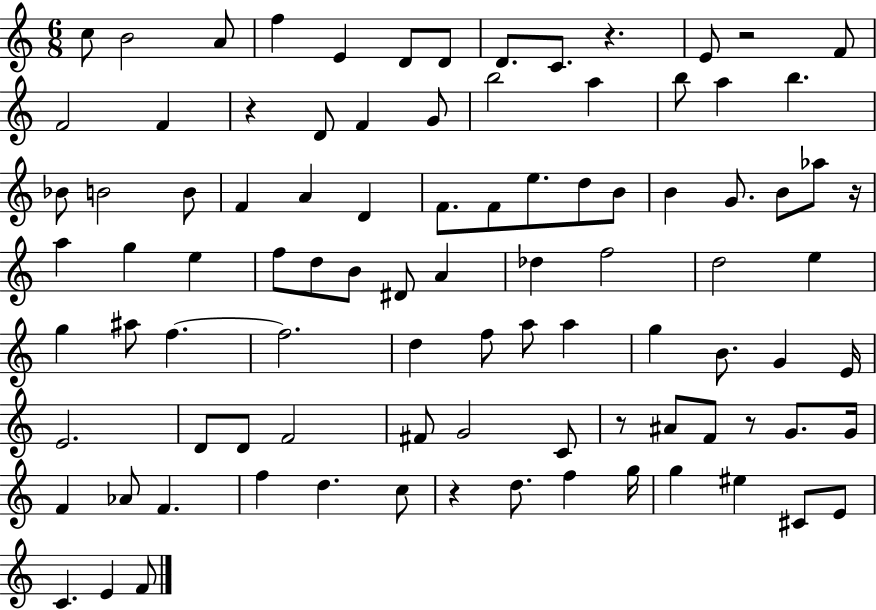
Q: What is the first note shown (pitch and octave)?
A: C5